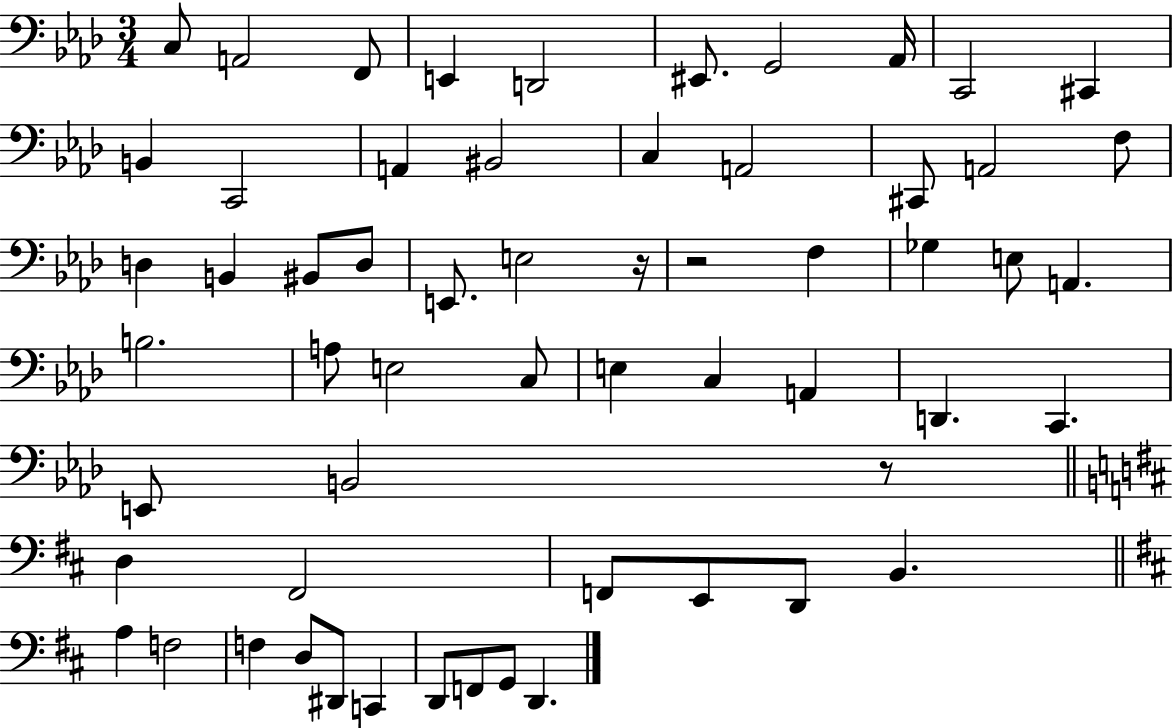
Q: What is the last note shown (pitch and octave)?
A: D2